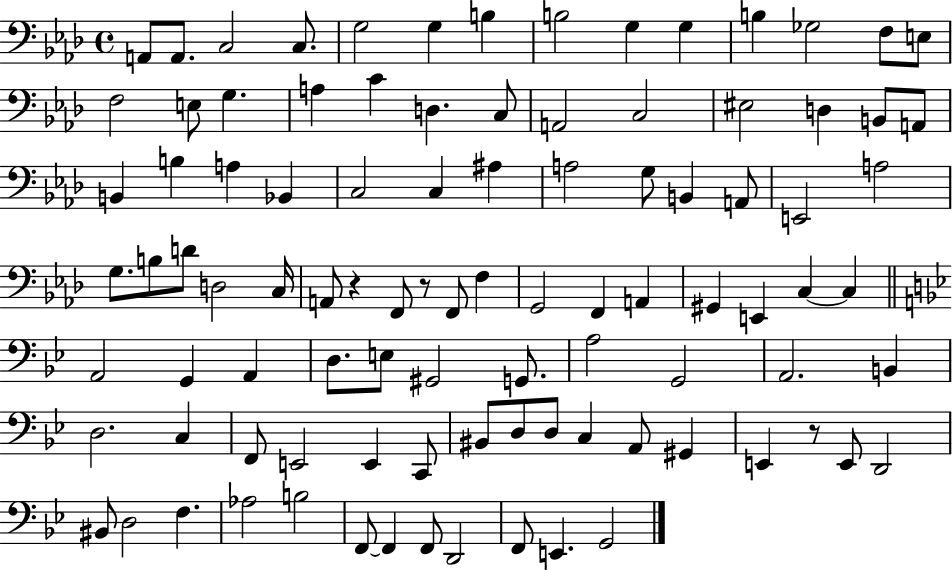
X:1
T:
M:C
L:1/8
K:Ab clef=bass
=A,, =A,,3/2 C,4 C,3/2 | G,4 G,2 =B,2 | =B,4 G,2 G,2 | =B,2 _G,4 F, =E, |
F,4 =E, G,3 | =A,2 C2 =D,3 C, | =A,,4 C,4 | ^E,4 =D,2 =B,, =A,, |
=B,,2 =B,2 =A,2 _B,,2 | C,4 C,2 ^A,2 | =A,4 G, =B,,2 =A,, | =E,,4 =A,4 |
G,3/2 =B, =D =D,4 C,/2 | =A,, z2 F,, z F,, F,2 | G,,4 F,,2 =A,,2 | ^G,,2 =E,,2 C,2- C,2 ||
K:Gm clef=bass
A,,4 G,,2 A,,2 | D,3/2 =E, ^G,,4 =G,,3/2 | A,4 G,,4 | A,,6 =B,,2 |
D,6 C,2 | F,, =E,,4 =E,,2 C,, | ^B,, D, D, C,2 A,, ^G,,2 | =E,,2 z =E,, D,,4 |
^B,, D,4 F,3 | _A,4 =B,4 | F,,- F,,2 F,, D,,4 | F,, =E,,3 G,,4 |]